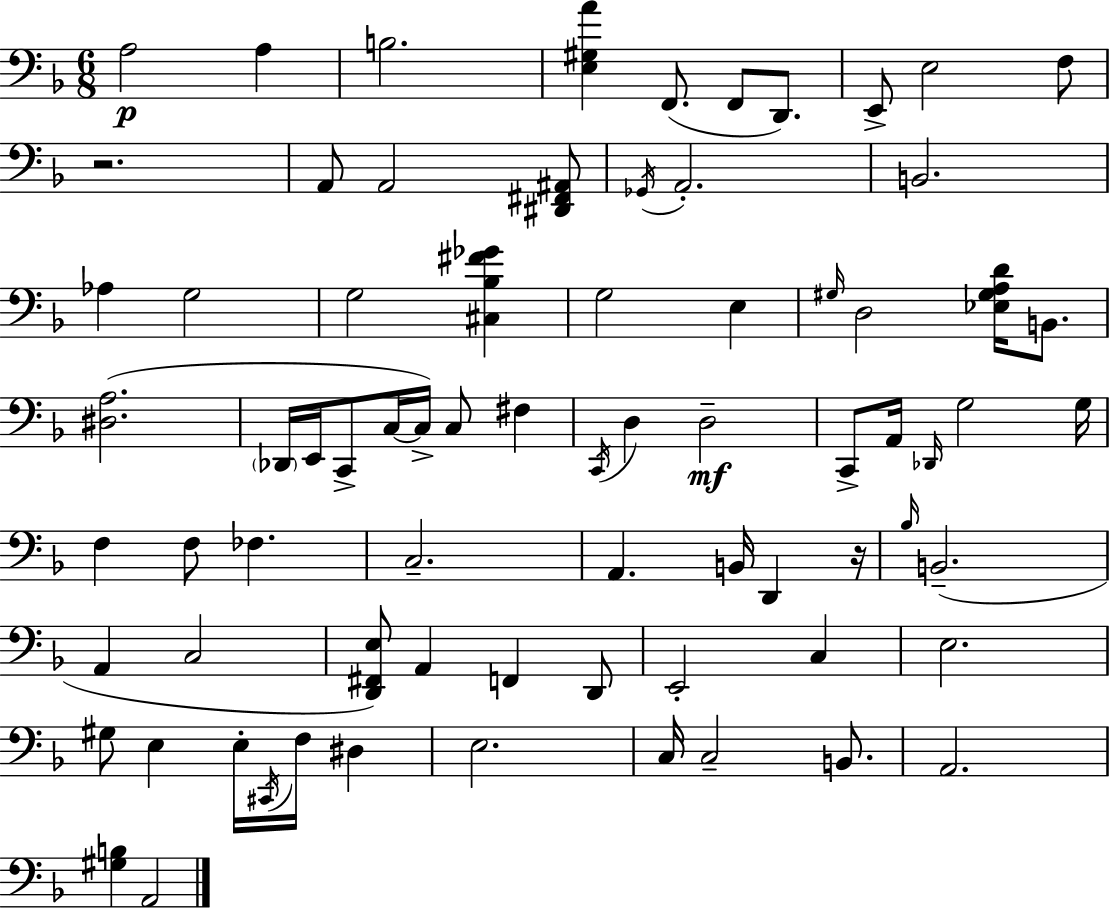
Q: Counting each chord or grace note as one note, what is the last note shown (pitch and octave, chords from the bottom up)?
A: A2